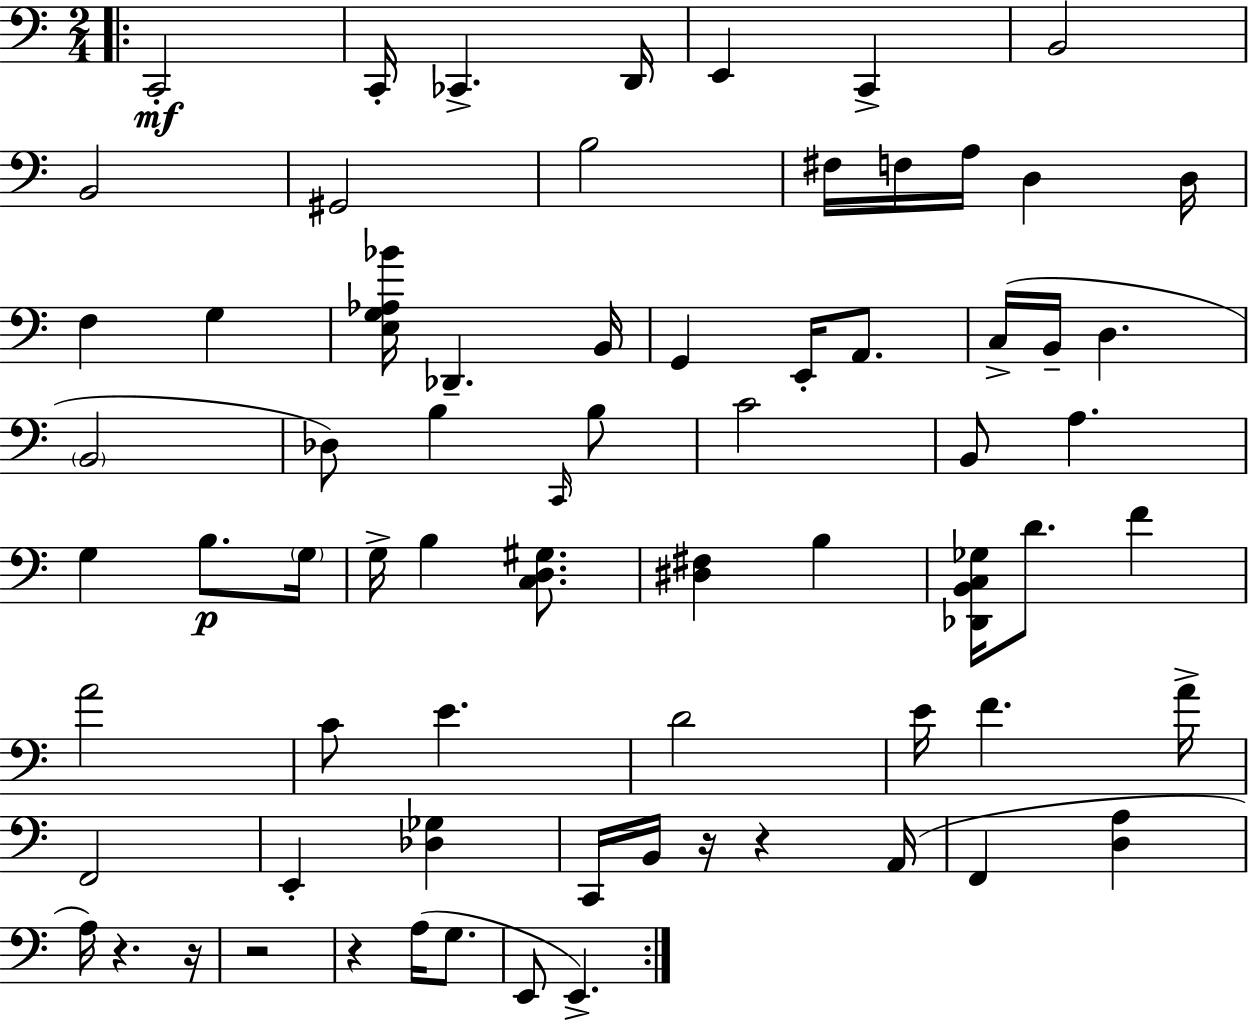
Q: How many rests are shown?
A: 6